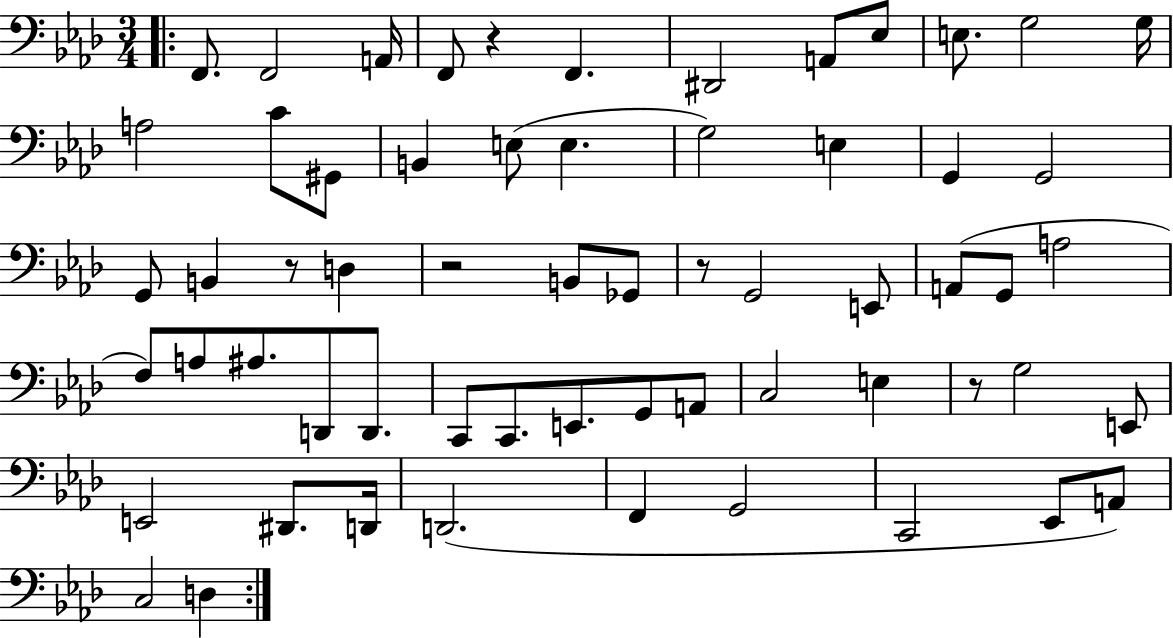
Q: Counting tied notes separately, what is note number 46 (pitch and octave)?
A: E2